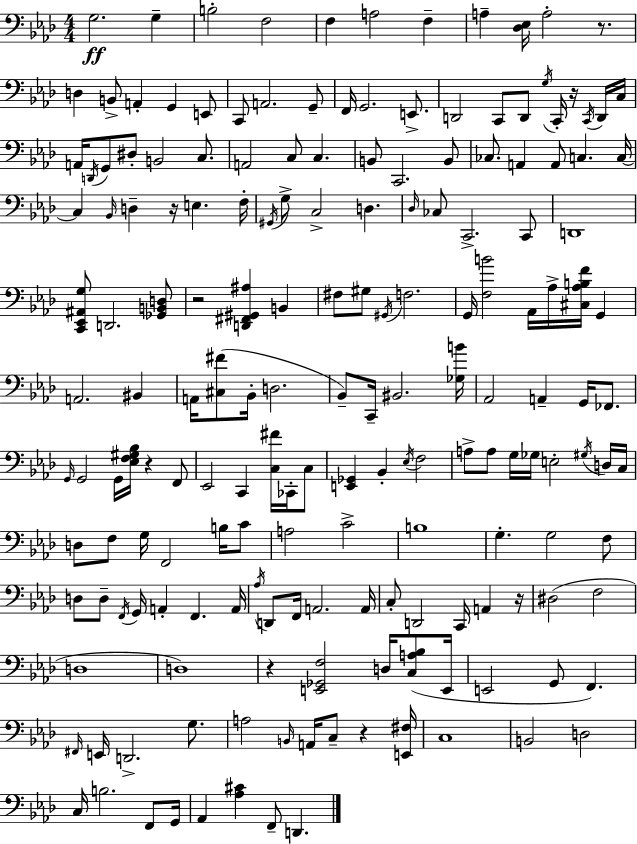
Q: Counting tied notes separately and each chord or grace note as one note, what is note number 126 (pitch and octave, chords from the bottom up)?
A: F2